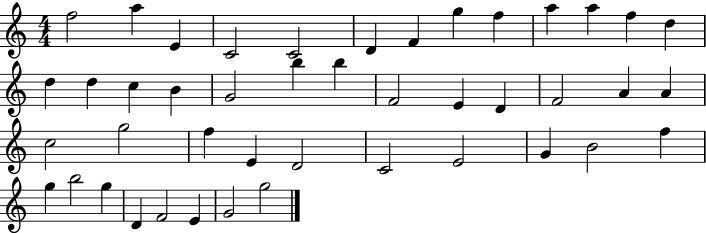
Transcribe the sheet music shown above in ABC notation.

X:1
T:
M:4/4
L:1/8
K:C
f4 a2 E2 | C4 C4 | D2 F2 g2 f2 | a2 a2 f2 d2 |
d2 d2 c2 B2 | G4 b2 b2 | F4 E2 D2 | F4 A2 A2 |
c4 g4 | f2 E2 D4 | C4 E4 | G2 B4 f2 |
g2 b4 g2 | D2 F4 E2 | G4 g4 |]